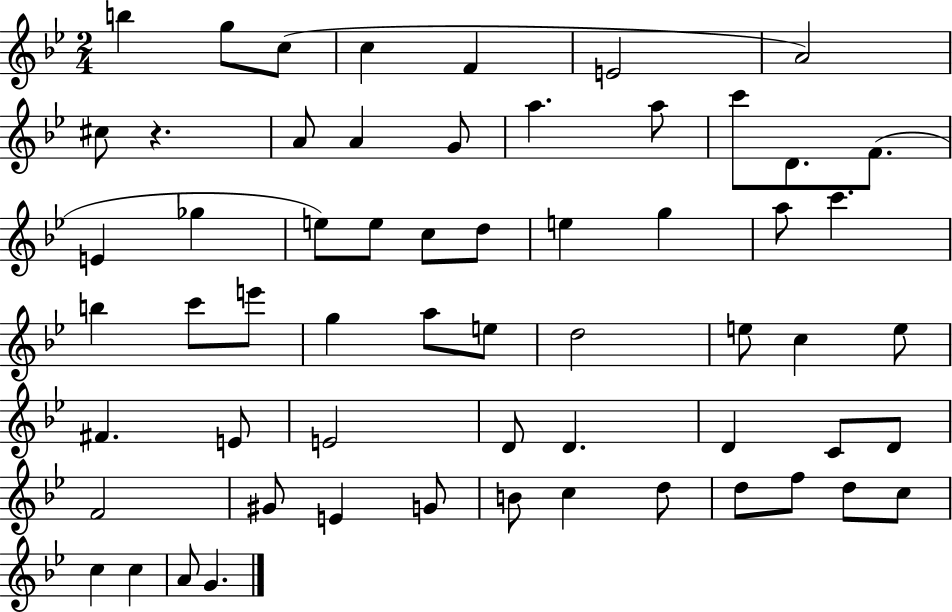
B5/q G5/e C5/e C5/q F4/q E4/h A4/h C#5/e R/q. A4/e A4/q G4/e A5/q. A5/e C6/e D4/e. F4/e. E4/q Gb5/q E5/e E5/e C5/e D5/e E5/q G5/q A5/e C6/q. B5/q C6/e E6/e G5/q A5/e E5/e D5/h E5/e C5/q E5/e F#4/q. E4/e E4/h D4/e D4/q. D4/q C4/e D4/e F4/h G#4/e E4/q G4/e B4/e C5/q D5/e D5/e F5/e D5/e C5/e C5/q C5/q A4/e G4/q.